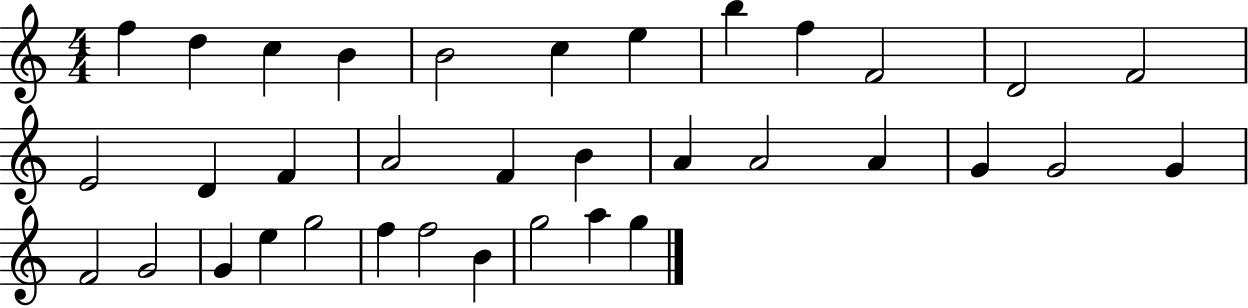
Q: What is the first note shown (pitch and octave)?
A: F5